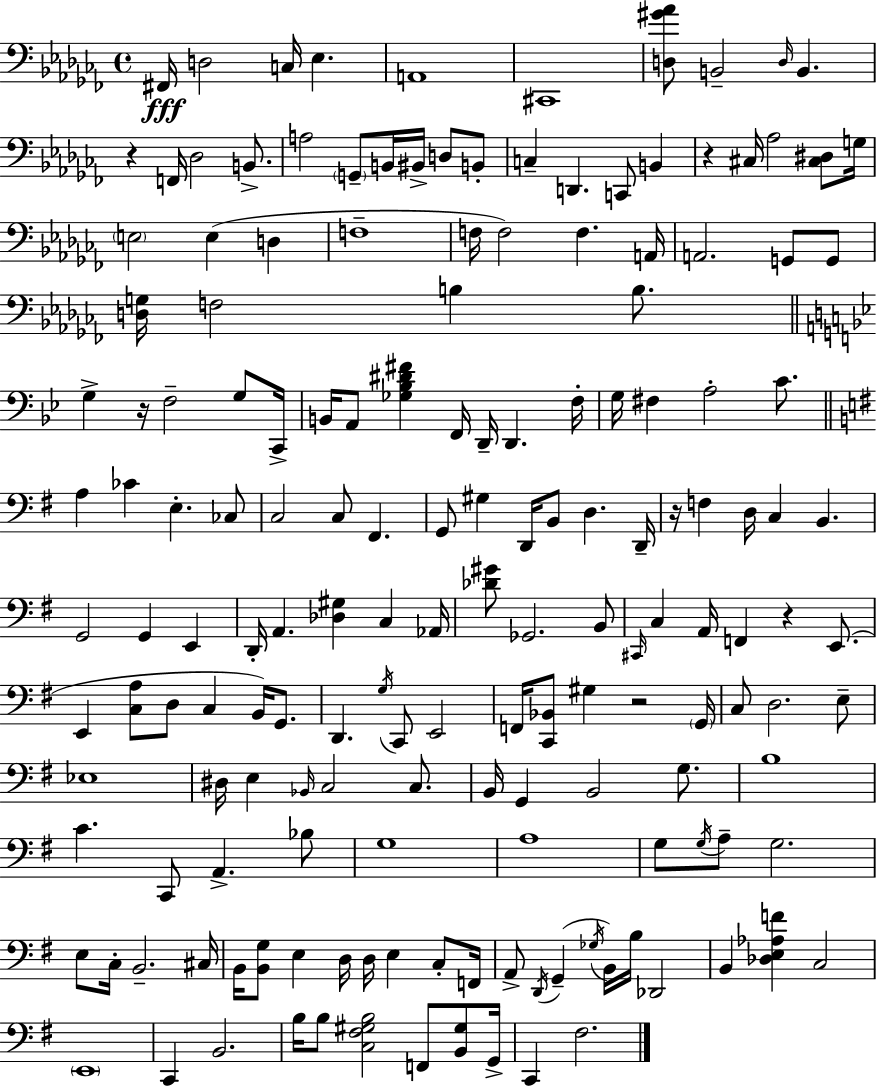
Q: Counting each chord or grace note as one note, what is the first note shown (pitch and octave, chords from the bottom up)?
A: F#2